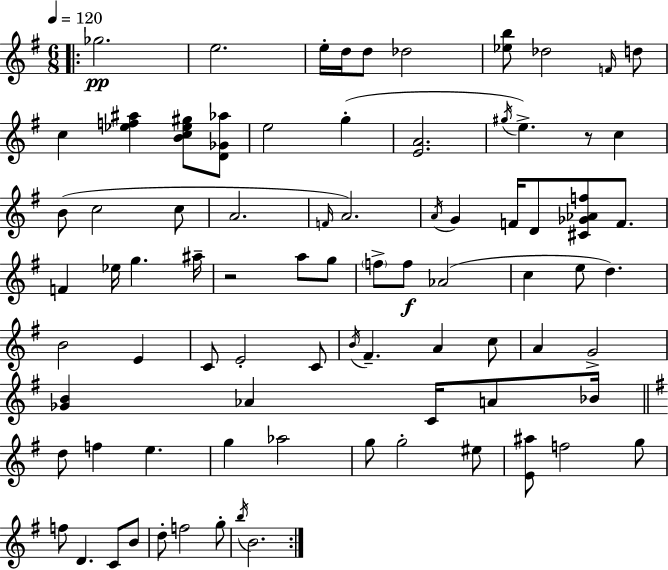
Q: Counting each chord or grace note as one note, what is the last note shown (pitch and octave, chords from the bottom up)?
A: B4